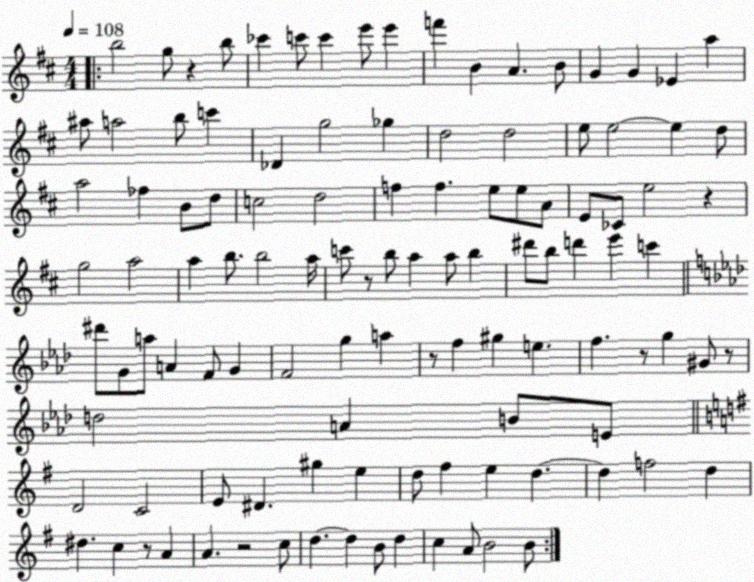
X:1
T:
M:4/4
L:1/8
Q:1/4=108
K:D
|: b4 g z2 b | _c'2 =c' =c'2 e' e'2 | =f'2 B2 A3 B | G2 G2 _E2 a2 |
^a =a4 b =c'2 | _D2 g4 _g2 | d4 d4 | e e4- e2 d |
a4 _f2 B d | =c4 d4 | =f2 =f3 e e A | E _C e4 z2 |
g4 a4 | a2 b3/2 b4 a/2 | =c' z b a2 a b2 | ^d' b =d'2 e'2 =c'2 ||
K:Ab
^d' G =a =A2 F G2 | F4 g2 =a2 | z f2 ^g2 =e3 | f3 z g2 ^G z |
=d4 =A2 =B =E ||
K:Em
D4 C4 | E ^D3 ^g2 e2 | d f2 e2 d3- | d2 =f4 d2 |
^d3 c2 z A2 | A3 z4 c | d3- d2 B d2 | c2 A B4 B :|